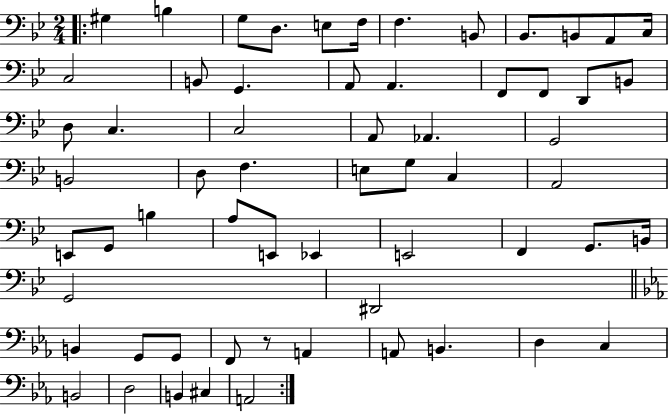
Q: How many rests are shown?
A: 1